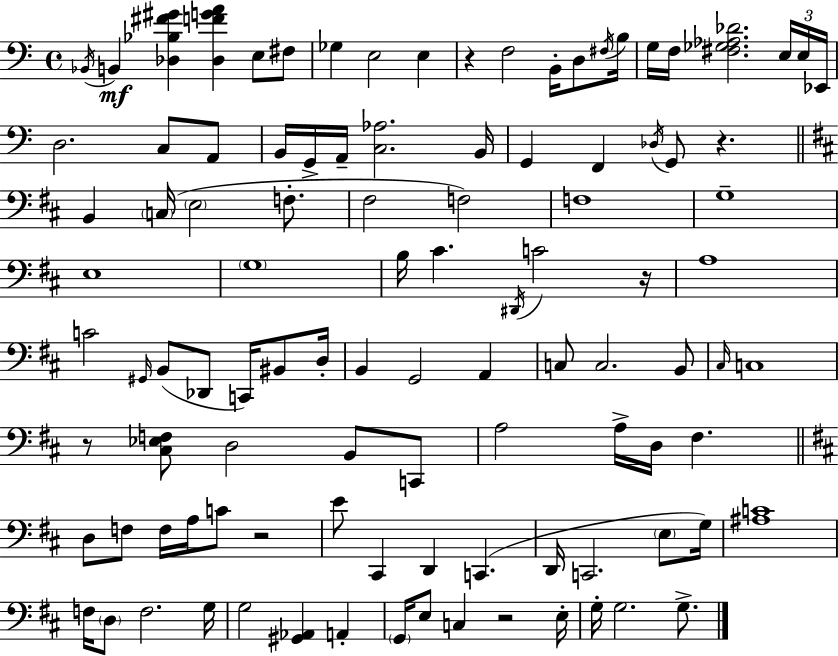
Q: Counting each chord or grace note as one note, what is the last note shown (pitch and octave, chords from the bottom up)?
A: G3